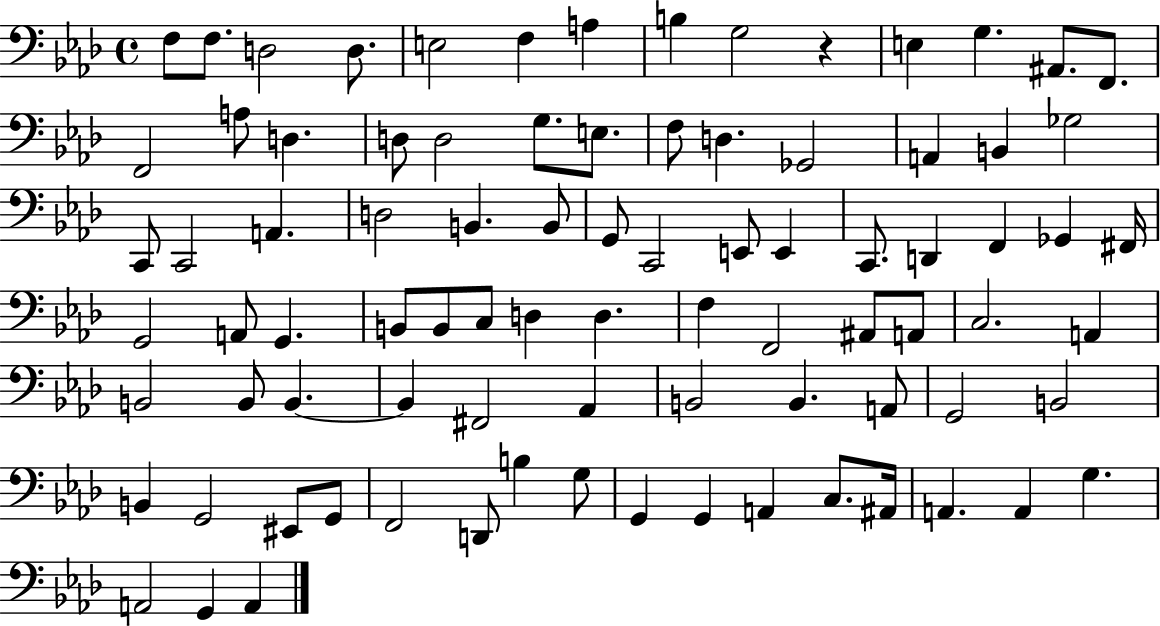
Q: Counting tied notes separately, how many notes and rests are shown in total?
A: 86